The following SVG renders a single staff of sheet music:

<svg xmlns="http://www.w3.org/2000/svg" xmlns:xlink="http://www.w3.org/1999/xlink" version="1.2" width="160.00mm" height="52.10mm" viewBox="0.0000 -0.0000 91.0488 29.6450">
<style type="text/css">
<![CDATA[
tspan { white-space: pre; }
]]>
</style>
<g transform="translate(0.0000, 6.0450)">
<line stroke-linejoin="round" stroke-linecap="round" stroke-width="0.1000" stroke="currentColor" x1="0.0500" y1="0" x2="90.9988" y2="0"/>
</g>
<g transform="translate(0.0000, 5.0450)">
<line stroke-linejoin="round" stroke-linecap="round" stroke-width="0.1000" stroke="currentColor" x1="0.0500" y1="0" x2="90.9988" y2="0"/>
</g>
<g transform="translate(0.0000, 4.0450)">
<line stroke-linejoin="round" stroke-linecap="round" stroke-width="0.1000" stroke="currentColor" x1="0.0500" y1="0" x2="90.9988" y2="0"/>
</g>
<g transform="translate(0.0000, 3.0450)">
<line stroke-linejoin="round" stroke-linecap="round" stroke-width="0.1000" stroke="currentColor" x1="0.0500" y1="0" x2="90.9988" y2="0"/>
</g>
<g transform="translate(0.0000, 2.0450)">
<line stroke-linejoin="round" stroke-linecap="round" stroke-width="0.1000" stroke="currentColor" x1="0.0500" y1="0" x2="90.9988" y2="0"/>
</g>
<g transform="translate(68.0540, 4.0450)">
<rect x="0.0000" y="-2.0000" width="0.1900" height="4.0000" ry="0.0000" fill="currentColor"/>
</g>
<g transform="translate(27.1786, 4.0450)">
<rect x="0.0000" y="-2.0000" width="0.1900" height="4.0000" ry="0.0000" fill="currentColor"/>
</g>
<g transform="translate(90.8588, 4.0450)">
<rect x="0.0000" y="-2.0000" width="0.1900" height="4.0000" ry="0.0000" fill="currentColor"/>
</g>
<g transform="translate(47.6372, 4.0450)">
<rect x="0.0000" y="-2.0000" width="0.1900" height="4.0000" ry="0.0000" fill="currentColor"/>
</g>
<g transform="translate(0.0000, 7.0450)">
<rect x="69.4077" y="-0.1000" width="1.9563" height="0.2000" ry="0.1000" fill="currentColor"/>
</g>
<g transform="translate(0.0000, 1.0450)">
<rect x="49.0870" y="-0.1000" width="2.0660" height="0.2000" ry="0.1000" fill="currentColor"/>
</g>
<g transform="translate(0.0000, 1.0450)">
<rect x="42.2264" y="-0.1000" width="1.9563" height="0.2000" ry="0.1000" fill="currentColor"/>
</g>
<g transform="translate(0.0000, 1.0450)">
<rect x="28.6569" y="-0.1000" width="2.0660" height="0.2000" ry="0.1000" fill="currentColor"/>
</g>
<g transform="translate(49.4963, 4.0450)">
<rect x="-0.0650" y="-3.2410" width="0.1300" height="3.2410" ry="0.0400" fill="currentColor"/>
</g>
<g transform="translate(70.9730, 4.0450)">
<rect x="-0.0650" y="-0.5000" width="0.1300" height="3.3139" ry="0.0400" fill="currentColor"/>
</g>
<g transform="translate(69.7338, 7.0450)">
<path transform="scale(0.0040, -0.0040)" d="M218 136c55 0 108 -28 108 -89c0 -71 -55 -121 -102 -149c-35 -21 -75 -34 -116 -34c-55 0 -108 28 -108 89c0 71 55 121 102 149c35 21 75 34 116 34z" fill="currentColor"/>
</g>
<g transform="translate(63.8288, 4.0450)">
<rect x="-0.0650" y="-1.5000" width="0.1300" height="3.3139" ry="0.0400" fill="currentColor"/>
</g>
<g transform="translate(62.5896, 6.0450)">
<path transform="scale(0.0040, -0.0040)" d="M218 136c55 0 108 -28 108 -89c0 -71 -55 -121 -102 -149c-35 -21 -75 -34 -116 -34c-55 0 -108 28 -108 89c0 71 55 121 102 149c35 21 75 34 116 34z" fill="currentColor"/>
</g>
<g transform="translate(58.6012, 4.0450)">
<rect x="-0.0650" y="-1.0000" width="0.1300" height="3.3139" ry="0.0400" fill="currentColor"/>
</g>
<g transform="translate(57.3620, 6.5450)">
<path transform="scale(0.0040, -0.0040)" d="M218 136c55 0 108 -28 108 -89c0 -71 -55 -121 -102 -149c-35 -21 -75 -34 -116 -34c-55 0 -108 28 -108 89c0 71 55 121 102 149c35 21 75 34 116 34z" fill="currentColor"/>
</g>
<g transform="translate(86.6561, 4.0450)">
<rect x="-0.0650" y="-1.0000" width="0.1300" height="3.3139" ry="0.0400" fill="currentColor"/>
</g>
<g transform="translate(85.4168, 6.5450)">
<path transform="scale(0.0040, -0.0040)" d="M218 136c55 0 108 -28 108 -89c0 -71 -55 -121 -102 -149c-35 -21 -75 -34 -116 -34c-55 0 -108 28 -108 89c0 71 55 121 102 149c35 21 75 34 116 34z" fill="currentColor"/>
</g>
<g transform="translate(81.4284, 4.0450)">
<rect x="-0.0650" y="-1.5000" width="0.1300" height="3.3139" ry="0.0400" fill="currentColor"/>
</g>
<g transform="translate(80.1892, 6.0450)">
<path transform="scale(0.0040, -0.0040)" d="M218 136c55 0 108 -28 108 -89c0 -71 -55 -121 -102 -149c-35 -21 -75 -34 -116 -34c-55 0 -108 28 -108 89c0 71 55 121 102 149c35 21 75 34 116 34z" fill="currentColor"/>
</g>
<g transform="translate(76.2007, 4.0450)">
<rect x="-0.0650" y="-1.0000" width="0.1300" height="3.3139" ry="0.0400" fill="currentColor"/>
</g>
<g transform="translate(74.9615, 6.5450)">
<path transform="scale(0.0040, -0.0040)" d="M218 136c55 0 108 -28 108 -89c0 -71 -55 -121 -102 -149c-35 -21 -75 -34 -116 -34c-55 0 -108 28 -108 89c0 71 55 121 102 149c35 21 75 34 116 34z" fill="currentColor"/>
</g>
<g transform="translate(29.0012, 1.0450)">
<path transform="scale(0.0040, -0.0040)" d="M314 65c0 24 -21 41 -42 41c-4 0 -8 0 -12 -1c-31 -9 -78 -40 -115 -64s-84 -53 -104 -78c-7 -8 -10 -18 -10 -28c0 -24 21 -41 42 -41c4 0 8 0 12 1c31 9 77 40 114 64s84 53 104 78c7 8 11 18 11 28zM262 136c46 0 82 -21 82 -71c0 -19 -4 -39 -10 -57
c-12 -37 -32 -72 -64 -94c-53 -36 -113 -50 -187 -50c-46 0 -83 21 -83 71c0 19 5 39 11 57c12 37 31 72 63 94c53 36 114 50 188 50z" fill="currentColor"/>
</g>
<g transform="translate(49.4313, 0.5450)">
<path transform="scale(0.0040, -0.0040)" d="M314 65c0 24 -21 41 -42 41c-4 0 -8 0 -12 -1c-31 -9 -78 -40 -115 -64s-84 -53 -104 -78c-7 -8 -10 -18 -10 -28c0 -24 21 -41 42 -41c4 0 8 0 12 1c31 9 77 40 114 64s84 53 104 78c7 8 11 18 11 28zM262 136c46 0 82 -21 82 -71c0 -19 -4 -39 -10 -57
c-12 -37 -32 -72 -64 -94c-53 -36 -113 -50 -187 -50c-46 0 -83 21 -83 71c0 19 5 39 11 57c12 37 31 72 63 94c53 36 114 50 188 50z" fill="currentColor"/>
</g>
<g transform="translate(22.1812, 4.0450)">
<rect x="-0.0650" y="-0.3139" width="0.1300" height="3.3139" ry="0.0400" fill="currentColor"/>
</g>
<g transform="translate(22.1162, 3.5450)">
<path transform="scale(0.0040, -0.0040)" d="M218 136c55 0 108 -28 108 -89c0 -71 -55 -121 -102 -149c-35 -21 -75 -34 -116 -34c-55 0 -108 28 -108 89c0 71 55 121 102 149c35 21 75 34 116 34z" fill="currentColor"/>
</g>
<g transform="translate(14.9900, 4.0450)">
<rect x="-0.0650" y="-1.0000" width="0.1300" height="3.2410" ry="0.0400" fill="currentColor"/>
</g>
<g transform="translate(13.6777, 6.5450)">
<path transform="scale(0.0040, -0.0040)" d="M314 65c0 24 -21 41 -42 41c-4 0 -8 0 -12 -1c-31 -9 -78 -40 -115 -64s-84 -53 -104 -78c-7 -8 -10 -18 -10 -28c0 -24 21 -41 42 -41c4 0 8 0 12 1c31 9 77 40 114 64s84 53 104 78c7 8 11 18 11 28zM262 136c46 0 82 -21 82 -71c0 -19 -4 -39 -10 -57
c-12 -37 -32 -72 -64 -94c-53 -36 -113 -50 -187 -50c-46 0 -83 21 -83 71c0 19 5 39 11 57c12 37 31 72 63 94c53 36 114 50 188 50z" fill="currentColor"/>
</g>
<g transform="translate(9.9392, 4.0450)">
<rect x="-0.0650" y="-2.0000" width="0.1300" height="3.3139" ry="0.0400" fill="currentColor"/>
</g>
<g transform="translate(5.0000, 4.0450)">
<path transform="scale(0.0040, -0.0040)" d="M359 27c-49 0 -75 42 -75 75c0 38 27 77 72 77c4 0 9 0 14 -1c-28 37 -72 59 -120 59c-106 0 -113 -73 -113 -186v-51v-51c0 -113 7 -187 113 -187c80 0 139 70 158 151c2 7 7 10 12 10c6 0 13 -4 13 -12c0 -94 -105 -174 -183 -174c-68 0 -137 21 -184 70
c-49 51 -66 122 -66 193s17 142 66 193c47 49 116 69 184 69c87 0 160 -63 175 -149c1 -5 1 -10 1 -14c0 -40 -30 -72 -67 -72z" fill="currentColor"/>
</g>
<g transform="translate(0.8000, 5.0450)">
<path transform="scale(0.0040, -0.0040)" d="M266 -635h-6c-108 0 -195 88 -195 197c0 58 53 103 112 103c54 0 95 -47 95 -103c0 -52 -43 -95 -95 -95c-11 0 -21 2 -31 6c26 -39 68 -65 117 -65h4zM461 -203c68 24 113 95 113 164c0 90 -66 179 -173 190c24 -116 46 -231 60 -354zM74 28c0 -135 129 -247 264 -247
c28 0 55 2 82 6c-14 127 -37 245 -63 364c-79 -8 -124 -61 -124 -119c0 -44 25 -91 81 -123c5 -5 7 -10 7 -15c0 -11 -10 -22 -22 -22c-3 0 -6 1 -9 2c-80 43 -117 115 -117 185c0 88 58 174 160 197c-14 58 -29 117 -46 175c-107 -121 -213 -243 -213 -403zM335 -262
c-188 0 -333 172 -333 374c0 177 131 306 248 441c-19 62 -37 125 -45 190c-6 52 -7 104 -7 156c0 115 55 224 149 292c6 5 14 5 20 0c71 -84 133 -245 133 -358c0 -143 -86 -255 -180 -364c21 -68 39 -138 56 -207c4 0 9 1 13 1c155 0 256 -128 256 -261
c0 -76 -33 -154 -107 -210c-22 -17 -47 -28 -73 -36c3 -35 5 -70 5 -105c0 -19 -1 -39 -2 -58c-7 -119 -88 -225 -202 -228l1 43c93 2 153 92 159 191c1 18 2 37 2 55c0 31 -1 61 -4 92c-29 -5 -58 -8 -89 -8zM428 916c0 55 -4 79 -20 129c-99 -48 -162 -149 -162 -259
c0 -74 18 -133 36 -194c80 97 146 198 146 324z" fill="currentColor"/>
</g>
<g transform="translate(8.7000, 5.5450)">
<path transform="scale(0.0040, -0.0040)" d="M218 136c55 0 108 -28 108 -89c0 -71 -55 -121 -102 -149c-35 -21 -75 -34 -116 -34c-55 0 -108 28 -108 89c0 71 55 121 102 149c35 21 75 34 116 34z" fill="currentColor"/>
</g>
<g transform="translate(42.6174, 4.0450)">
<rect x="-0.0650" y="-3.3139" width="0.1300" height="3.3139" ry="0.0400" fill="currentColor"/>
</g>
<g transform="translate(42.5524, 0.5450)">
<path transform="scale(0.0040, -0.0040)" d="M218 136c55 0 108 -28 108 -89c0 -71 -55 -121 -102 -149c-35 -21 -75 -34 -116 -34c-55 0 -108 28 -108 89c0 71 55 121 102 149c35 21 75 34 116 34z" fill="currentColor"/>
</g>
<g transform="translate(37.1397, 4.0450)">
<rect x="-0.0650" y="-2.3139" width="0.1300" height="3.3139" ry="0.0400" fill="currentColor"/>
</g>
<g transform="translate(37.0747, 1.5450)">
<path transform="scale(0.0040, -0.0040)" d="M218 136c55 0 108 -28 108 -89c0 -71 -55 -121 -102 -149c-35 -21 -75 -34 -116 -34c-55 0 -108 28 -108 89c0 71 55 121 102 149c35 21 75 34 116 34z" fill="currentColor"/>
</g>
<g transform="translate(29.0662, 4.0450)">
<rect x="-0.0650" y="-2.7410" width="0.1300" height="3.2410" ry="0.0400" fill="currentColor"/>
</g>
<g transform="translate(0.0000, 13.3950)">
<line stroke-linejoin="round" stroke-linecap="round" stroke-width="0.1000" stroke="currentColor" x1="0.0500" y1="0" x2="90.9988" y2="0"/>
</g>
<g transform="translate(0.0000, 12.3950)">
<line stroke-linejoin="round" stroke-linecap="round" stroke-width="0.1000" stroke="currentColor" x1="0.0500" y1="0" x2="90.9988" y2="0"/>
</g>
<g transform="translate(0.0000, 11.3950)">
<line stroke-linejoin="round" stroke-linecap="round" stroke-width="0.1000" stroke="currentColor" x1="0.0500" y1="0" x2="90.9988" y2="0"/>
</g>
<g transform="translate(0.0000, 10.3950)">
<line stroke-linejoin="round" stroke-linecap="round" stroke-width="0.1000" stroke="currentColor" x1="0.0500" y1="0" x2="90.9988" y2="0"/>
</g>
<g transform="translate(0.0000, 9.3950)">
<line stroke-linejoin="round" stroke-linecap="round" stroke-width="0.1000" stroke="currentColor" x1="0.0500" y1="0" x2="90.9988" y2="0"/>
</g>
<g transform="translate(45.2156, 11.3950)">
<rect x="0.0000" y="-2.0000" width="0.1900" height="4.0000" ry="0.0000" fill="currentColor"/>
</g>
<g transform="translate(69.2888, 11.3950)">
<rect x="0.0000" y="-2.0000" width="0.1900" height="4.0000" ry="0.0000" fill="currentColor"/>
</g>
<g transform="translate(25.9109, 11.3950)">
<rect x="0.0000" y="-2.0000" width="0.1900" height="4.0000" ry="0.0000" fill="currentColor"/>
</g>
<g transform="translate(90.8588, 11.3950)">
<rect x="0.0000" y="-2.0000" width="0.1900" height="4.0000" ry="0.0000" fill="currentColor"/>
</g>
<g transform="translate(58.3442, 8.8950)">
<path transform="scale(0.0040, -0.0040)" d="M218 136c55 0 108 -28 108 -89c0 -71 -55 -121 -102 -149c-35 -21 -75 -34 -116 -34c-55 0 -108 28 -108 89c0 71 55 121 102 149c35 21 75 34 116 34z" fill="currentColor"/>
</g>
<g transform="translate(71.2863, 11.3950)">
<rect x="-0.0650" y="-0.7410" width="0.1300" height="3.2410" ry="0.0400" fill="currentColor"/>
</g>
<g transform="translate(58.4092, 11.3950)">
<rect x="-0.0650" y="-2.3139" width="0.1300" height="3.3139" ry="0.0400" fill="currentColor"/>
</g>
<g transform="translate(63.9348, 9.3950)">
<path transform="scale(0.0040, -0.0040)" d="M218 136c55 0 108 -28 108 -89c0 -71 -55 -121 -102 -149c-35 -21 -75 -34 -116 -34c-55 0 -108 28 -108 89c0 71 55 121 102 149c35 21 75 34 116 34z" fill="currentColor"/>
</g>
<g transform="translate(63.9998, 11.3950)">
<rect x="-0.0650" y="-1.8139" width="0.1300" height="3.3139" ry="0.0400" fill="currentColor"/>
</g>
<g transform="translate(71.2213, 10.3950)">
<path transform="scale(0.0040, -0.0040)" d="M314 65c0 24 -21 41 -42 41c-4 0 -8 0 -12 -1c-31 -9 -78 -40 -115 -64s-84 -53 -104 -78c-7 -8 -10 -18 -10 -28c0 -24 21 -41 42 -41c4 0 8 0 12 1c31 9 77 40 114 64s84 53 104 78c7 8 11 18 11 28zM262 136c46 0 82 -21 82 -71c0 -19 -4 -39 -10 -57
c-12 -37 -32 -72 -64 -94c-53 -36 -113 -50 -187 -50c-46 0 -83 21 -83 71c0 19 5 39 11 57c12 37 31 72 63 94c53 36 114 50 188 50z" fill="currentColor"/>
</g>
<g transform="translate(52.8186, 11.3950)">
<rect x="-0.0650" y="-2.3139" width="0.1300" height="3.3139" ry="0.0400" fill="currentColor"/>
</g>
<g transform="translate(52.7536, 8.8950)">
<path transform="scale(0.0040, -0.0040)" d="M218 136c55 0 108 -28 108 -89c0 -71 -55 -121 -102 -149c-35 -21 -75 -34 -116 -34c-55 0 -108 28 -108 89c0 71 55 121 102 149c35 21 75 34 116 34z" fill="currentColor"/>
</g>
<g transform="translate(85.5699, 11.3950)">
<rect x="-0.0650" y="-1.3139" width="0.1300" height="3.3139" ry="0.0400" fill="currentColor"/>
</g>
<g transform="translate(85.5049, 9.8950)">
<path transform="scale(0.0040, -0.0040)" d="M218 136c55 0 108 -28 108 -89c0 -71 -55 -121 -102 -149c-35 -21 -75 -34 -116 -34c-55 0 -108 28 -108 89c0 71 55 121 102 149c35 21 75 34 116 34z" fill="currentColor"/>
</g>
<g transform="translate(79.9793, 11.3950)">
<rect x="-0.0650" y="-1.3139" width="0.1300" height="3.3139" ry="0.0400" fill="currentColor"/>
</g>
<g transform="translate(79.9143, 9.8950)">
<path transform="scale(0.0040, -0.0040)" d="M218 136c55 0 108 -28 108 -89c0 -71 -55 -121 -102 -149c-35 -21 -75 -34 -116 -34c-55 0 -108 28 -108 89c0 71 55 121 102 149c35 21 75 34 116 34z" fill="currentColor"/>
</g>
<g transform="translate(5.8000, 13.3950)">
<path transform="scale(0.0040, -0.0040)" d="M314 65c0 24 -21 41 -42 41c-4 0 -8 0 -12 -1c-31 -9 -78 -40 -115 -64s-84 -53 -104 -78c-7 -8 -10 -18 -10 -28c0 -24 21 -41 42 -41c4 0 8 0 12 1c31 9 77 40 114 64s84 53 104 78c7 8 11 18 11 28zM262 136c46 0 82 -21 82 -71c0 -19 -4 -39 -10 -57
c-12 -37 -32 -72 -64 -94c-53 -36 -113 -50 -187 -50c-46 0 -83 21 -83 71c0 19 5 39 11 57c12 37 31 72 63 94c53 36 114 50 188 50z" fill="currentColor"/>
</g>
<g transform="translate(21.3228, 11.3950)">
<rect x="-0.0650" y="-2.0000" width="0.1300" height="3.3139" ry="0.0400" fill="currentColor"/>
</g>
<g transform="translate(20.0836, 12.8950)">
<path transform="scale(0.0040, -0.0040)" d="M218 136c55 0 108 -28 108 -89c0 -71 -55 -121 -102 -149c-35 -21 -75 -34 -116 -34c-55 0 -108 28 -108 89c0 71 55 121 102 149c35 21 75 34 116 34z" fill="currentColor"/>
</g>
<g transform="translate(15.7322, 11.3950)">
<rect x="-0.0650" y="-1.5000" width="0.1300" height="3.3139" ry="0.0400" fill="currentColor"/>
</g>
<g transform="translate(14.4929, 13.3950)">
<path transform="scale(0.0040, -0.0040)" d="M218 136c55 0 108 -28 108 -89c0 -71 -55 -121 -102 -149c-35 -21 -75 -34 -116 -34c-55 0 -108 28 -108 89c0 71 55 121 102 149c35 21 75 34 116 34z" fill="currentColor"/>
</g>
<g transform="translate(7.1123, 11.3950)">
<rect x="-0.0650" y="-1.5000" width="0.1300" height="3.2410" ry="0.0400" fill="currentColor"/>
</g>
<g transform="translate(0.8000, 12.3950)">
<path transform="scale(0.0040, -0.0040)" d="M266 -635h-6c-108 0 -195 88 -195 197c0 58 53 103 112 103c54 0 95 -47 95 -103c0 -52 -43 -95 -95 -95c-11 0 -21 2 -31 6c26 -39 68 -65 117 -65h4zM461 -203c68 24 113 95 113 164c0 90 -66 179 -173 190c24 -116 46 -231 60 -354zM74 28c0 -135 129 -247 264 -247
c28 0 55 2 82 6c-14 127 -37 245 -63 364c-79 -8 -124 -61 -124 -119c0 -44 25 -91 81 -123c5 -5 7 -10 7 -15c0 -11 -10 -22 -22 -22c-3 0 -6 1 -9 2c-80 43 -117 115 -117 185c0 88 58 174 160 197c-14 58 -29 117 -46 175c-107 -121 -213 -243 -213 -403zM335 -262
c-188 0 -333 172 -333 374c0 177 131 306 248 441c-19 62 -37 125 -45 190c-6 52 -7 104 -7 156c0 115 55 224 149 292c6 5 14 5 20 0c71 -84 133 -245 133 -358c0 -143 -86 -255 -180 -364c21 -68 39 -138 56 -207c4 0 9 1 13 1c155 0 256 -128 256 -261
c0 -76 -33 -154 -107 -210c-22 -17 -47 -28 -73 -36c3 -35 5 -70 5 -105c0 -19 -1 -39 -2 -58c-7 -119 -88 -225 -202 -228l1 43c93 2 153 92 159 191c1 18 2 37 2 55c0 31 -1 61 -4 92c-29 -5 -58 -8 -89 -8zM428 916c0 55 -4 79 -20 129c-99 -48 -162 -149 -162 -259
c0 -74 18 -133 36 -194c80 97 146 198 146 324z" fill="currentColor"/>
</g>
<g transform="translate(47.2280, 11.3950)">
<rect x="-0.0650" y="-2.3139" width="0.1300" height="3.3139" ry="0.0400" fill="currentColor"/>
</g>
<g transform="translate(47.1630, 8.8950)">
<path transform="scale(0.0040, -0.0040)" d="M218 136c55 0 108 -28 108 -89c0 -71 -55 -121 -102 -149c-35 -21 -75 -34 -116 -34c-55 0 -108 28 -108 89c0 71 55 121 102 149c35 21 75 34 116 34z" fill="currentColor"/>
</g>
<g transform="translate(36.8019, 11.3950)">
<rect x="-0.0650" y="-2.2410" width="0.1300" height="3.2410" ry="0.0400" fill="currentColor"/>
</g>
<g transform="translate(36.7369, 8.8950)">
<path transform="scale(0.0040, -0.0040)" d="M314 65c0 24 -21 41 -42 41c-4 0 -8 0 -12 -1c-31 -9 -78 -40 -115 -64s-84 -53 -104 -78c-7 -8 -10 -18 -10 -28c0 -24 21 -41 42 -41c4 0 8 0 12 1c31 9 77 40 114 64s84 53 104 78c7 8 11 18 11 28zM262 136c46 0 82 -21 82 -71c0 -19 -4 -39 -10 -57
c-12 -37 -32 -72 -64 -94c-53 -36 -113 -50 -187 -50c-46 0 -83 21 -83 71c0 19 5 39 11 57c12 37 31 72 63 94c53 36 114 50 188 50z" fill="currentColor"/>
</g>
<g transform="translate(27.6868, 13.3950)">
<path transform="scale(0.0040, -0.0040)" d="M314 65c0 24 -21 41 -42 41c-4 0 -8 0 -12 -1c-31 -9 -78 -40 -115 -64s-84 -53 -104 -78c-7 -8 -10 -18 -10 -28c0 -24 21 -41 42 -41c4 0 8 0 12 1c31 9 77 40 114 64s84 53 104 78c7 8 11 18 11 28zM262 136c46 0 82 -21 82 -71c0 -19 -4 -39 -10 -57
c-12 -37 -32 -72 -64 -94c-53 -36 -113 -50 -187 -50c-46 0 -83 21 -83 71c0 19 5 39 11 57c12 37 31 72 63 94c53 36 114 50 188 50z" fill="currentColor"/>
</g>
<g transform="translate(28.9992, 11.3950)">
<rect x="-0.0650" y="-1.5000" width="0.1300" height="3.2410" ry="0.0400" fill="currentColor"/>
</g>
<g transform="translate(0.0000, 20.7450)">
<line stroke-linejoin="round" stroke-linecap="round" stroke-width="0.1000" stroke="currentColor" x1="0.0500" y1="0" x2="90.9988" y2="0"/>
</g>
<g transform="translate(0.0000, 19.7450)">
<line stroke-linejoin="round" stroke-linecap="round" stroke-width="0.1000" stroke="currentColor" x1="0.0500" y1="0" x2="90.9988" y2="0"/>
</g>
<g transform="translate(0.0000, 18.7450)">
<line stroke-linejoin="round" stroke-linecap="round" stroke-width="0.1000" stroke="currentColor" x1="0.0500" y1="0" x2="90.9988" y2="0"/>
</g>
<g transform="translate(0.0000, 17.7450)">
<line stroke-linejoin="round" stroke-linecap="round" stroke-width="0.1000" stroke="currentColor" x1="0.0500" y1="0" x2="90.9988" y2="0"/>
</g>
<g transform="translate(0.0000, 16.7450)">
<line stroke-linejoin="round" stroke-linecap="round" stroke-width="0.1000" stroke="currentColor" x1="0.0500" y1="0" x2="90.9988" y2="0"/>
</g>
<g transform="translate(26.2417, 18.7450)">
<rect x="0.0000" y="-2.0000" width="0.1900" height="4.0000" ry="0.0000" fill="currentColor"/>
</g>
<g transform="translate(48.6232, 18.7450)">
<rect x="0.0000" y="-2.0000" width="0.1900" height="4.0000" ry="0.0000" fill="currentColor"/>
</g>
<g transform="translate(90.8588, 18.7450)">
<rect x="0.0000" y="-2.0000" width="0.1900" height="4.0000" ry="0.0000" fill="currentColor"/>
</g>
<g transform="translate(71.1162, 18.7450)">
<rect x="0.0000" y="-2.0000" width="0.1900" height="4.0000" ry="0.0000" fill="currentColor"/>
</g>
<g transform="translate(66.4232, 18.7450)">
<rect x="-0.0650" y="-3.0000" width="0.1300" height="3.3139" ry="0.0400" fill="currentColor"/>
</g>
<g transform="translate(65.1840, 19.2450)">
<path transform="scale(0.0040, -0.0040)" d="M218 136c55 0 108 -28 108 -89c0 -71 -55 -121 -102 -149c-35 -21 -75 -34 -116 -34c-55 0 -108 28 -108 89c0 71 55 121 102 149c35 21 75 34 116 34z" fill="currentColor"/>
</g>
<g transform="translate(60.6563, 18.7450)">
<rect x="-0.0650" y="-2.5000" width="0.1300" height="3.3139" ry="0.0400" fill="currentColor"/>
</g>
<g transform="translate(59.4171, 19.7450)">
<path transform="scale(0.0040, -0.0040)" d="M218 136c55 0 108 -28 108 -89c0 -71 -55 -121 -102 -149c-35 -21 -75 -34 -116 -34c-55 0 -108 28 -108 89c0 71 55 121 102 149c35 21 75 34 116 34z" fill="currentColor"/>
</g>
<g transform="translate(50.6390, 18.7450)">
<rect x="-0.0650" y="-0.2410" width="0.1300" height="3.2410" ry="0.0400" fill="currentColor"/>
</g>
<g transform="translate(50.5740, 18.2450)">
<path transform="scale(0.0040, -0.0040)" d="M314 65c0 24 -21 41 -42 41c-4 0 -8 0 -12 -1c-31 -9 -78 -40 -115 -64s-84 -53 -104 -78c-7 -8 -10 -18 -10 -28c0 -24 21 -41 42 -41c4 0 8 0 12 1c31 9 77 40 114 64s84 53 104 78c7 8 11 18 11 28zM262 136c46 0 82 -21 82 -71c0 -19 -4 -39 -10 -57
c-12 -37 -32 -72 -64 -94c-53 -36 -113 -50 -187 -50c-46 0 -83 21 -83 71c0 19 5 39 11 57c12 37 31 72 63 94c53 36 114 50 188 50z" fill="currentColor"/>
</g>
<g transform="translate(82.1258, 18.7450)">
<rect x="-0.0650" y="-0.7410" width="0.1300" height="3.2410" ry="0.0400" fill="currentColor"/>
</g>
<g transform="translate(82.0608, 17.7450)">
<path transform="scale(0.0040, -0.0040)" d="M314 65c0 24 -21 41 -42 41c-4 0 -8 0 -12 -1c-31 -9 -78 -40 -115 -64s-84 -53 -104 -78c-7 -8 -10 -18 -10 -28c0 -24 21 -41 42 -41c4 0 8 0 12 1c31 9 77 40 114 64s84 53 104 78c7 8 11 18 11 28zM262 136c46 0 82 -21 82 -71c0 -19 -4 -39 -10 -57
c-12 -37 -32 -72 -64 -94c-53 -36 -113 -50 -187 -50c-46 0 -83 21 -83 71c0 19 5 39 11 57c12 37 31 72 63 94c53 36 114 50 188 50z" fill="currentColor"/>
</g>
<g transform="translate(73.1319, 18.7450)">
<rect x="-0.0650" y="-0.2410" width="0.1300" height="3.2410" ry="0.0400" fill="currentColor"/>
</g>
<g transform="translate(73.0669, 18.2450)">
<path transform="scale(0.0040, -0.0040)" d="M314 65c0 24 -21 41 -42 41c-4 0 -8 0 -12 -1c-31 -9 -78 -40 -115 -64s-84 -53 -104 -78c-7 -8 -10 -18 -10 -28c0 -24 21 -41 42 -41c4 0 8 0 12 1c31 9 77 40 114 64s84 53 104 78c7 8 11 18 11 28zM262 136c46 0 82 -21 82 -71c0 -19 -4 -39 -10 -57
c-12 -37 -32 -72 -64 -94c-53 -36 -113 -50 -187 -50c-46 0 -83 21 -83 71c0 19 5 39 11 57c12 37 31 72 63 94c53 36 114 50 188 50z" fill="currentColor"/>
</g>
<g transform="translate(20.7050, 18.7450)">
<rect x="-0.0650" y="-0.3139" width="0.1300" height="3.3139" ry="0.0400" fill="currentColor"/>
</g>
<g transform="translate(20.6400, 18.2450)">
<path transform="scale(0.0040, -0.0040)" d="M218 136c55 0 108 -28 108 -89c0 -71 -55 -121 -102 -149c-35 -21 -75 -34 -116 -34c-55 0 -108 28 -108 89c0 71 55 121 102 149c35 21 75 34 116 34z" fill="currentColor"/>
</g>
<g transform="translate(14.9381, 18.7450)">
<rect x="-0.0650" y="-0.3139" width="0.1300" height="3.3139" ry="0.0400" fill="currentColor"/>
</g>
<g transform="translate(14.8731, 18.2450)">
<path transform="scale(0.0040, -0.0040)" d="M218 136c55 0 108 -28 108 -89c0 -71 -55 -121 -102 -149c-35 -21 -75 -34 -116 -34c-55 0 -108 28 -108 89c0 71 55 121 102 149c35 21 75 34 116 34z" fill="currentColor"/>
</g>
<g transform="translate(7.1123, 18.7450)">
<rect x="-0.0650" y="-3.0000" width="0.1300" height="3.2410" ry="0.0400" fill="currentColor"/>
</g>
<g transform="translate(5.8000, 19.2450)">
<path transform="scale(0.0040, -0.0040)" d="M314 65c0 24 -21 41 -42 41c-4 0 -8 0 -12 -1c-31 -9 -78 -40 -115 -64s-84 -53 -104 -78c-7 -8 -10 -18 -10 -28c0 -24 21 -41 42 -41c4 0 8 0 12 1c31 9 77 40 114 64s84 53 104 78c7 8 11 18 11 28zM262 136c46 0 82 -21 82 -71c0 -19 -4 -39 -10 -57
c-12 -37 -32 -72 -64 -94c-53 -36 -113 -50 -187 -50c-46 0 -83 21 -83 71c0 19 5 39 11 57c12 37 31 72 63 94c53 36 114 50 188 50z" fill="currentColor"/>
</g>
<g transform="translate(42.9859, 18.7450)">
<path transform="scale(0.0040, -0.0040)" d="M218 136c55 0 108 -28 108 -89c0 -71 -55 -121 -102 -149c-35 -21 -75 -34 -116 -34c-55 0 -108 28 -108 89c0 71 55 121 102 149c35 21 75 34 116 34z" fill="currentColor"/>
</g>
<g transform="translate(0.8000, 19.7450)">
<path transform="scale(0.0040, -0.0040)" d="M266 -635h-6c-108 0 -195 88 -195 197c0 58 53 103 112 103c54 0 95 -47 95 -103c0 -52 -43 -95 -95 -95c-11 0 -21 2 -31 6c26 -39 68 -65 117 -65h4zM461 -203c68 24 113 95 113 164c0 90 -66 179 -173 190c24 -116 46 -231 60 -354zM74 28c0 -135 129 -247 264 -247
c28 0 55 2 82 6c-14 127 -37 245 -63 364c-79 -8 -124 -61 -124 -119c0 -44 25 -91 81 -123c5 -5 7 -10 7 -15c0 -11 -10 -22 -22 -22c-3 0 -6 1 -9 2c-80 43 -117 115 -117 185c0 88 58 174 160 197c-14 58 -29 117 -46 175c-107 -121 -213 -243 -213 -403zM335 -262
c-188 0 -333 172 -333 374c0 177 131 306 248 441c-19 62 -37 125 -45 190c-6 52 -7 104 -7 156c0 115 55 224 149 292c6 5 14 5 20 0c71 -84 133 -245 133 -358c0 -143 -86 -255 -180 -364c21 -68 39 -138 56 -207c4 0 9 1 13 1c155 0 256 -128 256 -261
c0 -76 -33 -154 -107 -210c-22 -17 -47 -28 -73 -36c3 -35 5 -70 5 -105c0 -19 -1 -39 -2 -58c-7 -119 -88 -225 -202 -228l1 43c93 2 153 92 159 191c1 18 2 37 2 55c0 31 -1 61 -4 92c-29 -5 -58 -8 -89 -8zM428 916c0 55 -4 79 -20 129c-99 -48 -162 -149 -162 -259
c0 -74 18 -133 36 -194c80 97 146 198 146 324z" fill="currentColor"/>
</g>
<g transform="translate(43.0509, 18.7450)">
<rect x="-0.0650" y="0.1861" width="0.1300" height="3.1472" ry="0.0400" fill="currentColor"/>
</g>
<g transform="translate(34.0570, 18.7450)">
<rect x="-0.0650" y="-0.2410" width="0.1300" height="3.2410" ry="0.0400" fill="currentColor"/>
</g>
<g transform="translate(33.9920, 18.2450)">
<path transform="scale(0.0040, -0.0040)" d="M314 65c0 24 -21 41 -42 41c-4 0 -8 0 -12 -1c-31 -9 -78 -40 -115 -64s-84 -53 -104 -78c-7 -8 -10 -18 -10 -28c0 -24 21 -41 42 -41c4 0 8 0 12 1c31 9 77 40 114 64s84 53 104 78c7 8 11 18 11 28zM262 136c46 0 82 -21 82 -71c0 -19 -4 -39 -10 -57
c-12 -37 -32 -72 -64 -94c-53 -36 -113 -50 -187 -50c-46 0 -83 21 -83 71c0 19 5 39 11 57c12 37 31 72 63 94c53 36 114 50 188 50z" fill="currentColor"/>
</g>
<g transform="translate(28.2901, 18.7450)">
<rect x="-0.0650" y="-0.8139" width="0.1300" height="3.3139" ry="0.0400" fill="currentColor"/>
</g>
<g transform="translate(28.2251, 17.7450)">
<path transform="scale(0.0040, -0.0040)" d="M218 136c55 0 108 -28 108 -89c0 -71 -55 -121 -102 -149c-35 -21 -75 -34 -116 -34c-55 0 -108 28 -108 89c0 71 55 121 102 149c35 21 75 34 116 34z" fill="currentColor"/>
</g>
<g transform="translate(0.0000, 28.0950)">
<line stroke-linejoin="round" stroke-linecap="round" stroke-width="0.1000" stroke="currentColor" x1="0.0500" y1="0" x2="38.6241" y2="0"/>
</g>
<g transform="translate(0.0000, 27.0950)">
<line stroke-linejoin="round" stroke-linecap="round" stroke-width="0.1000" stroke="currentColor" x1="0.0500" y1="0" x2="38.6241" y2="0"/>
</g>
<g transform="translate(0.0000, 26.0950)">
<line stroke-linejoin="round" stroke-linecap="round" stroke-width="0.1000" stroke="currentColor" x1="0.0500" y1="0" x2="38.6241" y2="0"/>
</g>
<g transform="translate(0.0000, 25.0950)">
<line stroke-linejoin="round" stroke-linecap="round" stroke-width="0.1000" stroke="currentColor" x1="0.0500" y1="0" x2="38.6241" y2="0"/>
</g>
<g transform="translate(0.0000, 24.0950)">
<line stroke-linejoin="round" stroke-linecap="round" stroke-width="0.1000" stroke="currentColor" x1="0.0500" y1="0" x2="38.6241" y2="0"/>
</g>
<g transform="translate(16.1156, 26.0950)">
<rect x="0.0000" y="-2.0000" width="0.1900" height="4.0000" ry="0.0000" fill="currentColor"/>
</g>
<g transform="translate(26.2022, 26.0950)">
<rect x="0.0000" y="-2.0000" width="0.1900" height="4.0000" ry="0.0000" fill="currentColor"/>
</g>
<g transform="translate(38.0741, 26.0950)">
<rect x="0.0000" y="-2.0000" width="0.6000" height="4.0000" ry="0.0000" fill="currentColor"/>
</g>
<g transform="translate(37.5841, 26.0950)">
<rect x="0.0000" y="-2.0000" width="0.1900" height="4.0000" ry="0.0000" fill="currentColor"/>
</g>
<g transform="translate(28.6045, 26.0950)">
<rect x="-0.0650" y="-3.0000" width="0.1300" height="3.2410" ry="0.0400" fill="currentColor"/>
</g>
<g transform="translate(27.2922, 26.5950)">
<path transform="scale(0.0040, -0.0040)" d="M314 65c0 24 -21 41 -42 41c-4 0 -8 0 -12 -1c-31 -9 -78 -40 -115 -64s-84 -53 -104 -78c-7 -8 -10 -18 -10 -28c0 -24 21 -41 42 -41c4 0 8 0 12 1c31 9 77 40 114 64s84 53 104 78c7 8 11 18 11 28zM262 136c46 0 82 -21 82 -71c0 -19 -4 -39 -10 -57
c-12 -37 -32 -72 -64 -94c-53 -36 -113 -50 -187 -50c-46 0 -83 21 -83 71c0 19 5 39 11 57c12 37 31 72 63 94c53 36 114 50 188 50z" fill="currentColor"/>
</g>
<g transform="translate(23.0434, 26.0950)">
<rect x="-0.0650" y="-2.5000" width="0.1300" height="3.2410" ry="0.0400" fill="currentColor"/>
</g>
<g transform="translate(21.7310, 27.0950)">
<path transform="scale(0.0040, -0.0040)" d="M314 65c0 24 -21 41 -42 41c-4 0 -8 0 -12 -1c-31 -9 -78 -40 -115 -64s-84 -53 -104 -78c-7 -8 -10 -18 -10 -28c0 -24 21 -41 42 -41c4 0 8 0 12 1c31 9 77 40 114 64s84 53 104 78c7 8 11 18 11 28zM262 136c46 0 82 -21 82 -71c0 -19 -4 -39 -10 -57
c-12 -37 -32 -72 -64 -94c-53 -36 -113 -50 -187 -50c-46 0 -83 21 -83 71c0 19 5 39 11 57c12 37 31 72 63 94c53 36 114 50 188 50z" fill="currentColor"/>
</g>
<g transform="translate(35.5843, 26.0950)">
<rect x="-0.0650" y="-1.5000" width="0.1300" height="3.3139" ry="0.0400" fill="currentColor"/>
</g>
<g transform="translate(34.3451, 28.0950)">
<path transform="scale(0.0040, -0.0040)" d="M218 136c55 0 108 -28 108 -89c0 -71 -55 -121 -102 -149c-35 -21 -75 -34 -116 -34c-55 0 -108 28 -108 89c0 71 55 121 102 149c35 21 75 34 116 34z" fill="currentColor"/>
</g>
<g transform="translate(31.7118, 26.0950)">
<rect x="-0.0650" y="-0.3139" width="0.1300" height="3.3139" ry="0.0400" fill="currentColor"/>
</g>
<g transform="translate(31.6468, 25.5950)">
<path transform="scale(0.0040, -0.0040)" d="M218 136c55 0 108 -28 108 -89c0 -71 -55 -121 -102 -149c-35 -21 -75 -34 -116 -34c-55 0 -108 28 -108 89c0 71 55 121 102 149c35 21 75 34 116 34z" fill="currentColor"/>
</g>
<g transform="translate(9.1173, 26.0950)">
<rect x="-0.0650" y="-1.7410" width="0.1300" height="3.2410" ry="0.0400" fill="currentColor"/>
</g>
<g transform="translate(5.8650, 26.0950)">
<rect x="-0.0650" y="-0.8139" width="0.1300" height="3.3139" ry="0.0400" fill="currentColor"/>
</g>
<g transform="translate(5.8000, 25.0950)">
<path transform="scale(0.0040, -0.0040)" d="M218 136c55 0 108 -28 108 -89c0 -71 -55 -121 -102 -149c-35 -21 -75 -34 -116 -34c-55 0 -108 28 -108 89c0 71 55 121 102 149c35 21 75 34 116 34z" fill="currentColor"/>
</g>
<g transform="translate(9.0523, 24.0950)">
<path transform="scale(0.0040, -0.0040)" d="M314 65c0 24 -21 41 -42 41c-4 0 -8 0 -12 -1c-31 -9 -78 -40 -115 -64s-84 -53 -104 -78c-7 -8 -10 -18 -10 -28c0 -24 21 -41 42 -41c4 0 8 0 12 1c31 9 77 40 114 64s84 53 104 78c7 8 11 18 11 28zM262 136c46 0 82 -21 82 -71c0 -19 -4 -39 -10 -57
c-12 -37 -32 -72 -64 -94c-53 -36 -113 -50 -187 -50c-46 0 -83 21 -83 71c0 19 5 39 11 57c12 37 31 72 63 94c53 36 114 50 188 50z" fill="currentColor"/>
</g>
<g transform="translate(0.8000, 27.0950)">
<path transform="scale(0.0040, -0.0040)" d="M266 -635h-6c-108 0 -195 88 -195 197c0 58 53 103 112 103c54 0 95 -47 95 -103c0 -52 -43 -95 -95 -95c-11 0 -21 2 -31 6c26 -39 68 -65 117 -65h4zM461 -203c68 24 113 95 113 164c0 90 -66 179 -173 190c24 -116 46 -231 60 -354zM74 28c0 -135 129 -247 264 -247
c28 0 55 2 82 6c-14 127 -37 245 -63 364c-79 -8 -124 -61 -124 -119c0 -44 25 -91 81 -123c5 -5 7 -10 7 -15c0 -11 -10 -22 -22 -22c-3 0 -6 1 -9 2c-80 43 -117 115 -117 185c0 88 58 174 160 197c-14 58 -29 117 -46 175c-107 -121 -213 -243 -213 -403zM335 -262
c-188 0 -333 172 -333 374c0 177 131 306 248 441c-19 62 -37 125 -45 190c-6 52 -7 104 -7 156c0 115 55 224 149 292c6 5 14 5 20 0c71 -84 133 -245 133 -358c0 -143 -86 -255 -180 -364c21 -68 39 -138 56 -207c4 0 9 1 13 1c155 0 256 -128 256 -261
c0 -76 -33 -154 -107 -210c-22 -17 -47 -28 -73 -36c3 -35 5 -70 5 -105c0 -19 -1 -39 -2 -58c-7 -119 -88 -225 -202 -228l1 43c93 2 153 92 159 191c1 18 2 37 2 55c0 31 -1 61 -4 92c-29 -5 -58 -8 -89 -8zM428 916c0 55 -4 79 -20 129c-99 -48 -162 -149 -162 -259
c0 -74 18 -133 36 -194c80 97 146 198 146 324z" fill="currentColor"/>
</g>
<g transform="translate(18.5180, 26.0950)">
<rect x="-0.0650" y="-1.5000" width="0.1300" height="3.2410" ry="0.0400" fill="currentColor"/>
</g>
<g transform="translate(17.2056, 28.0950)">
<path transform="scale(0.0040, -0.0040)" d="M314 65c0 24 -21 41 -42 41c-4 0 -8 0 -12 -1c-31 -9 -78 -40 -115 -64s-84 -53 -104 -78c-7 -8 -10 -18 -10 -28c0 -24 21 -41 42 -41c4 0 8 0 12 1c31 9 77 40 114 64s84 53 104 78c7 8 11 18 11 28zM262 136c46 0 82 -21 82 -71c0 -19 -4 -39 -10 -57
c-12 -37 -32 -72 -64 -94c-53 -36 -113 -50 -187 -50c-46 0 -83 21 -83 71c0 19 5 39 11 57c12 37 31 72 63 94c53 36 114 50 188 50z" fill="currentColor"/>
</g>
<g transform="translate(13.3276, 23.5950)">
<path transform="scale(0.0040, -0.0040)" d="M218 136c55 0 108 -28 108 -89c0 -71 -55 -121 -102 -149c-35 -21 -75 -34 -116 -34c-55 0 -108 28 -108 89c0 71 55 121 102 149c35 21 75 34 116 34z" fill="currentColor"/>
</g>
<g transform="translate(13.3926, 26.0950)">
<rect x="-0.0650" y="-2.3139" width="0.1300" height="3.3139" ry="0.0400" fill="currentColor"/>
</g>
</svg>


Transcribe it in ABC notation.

X:1
T:
M:C
L:1/8
K:C
F2 D4 c2 | a4 g2 b2 | b4 D2 E2 | C2 D2 E2 D2 |
E4 E2 F2 | E4 g4 | g2 g2 g2 f2 | d4 e2 e2 |
A4 c2 c2 | d2 c4 B2 | c4 G2 A2 | c4 d4 |
d2 f4 g2 | E4 G4 | A4 c2 E2 |]